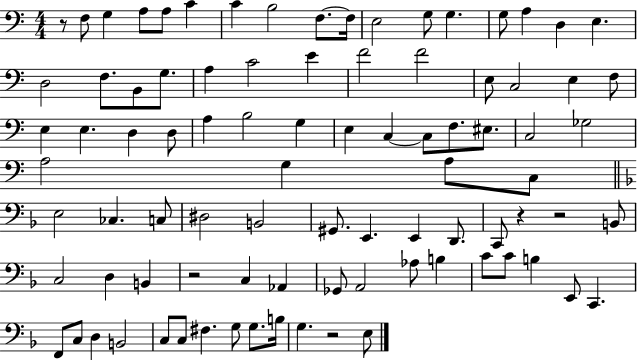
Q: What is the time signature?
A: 4/4